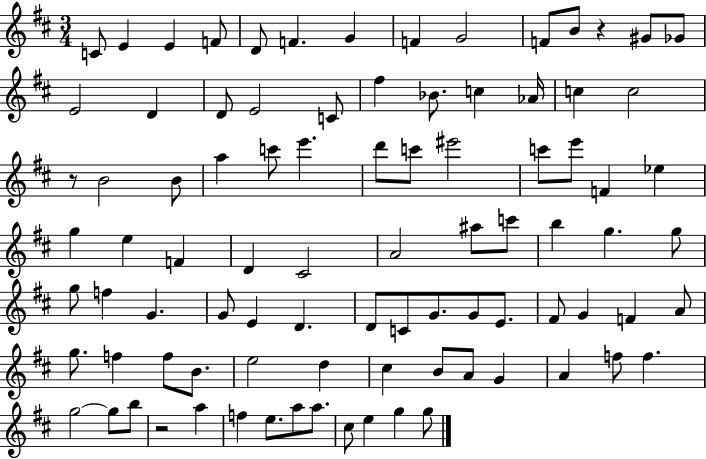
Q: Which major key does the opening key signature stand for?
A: D major